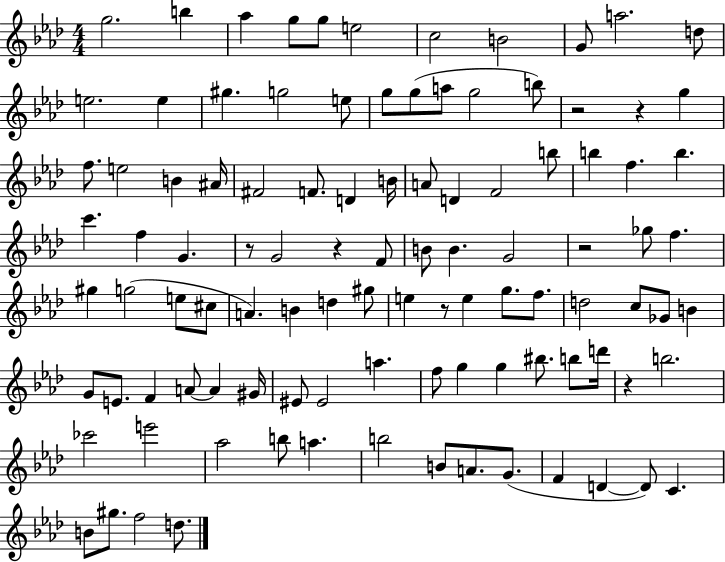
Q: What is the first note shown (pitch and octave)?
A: G5